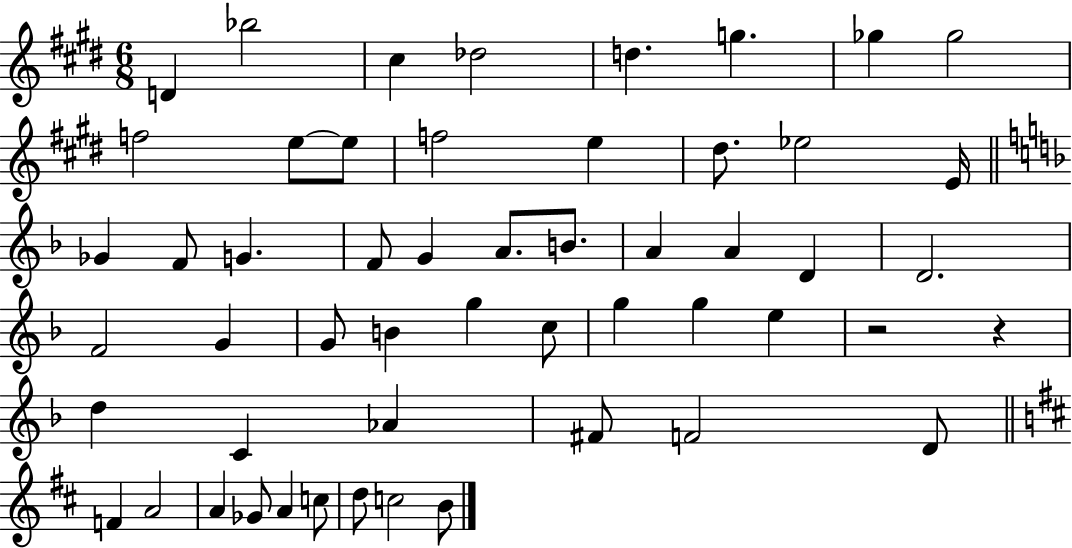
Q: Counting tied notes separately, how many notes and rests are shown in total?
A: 53